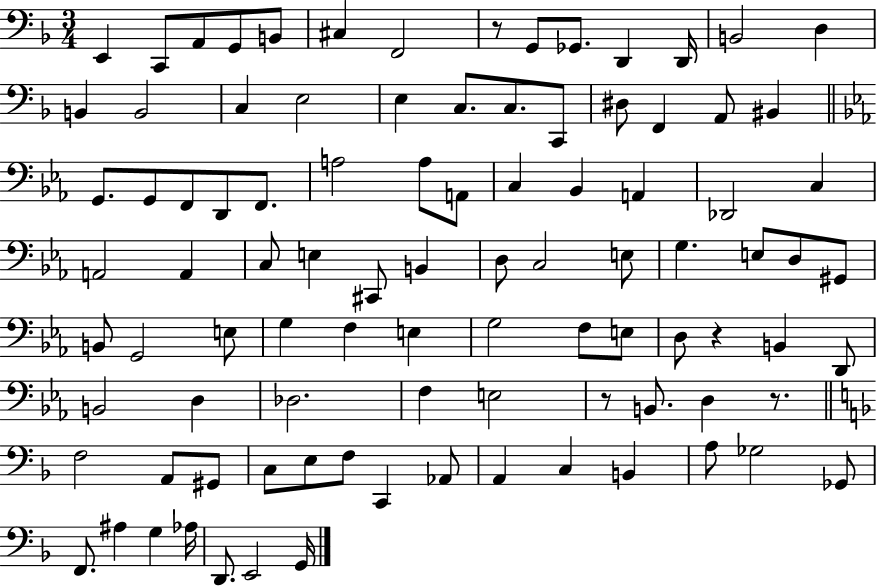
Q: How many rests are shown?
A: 4